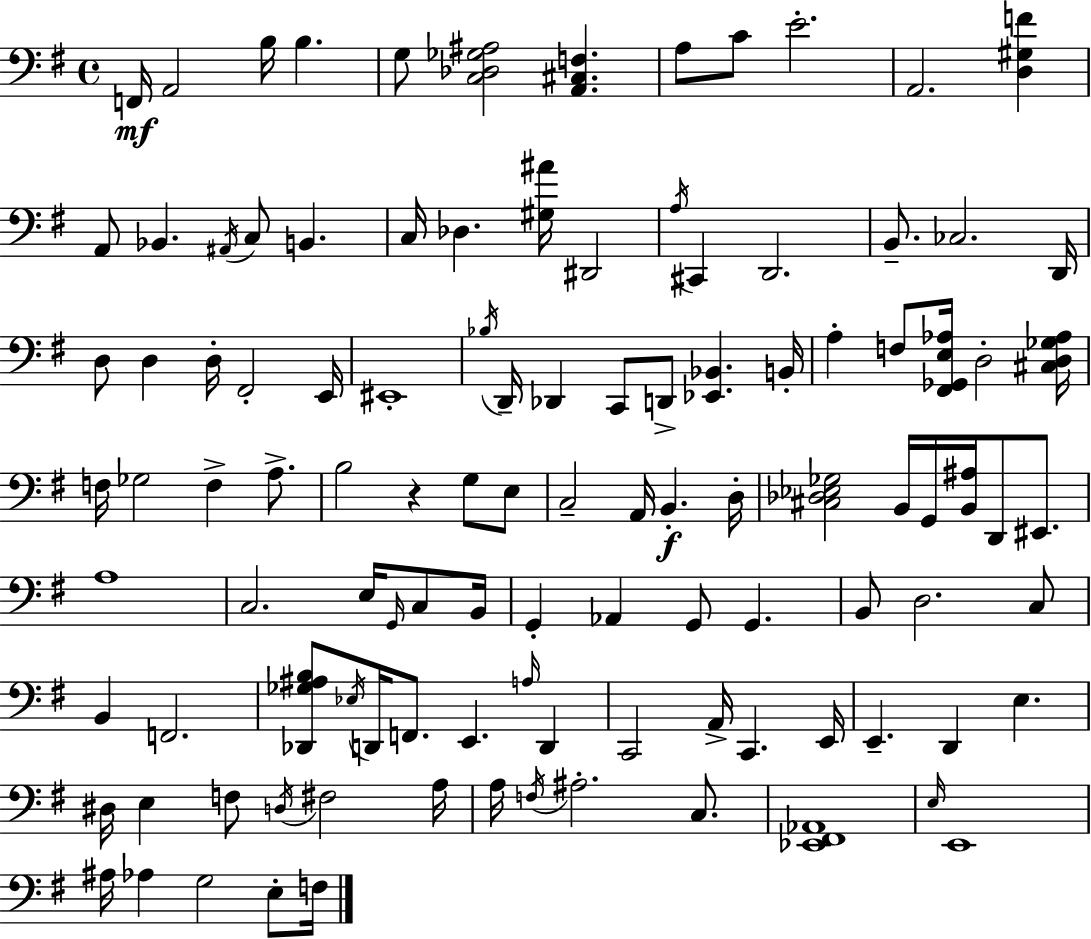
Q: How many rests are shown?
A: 1